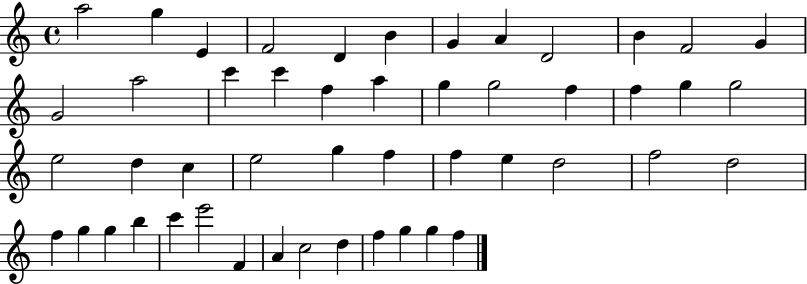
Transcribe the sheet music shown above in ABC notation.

X:1
T:
M:C
L:1/8
K:C
a4 g2 E2 | F4 D2 B2 | G2 A2 D4 | B2 F4 G2 |
G4 a4 | c'2 c'2 f2 a2 | g2 g4 f2 | f2 g2 g4 |
e4 d2 c2 | e4 g2 f2 | f2 e2 d4 | f4 d4 |
f2 g2 g2 b2 | c'2 e'4 F2 | A2 c4 d2 | f2 g2 g2 f2 |]